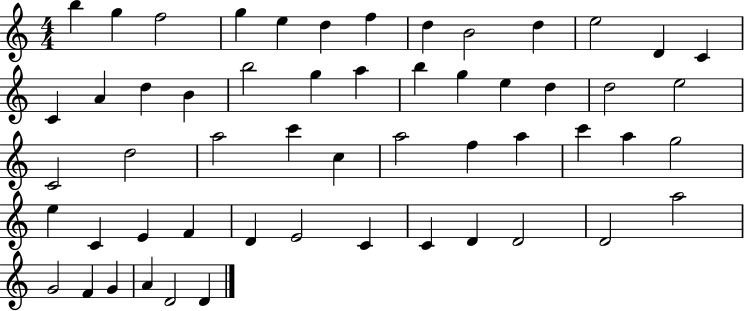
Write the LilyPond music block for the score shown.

{
  \clef treble
  \numericTimeSignature
  \time 4/4
  \key c \major
  b''4 g''4 f''2 | g''4 e''4 d''4 f''4 | d''4 b'2 d''4 | e''2 d'4 c'4 | \break c'4 a'4 d''4 b'4 | b''2 g''4 a''4 | b''4 g''4 e''4 d''4 | d''2 e''2 | \break c'2 d''2 | a''2 c'''4 c''4 | a''2 f''4 a''4 | c'''4 a''4 g''2 | \break e''4 c'4 e'4 f'4 | d'4 e'2 c'4 | c'4 d'4 d'2 | d'2 a''2 | \break g'2 f'4 g'4 | a'4 d'2 d'4 | \bar "|."
}